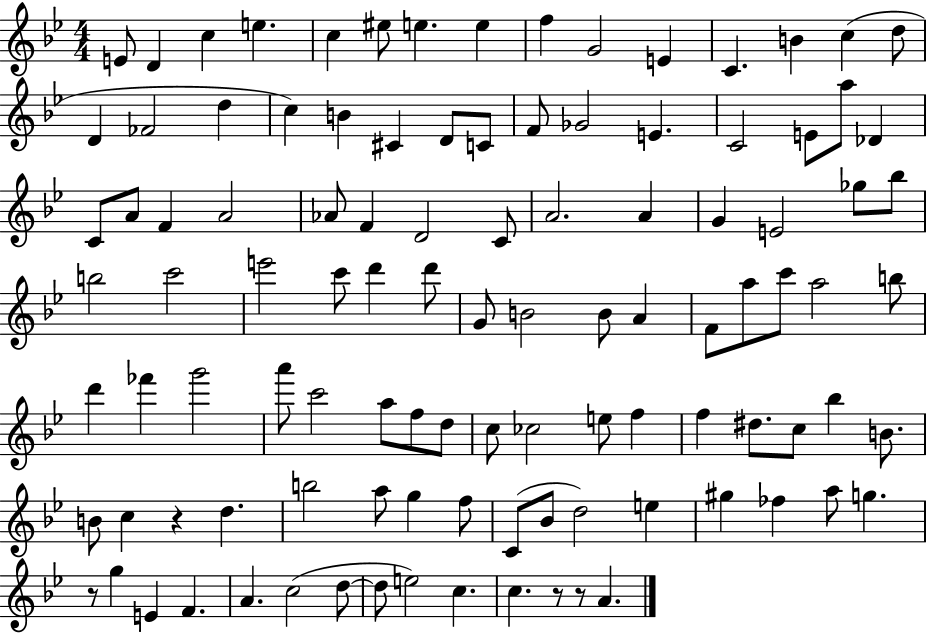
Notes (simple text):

E4/e D4/q C5/q E5/q. C5/q E#5/e E5/q. E5/q F5/q G4/h E4/q C4/q. B4/q C5/q D5/e D4/q Fb4/h D5/q C5/q B4/q C#4/q D4/e C4/e F4/e Gb4/h E4/q. C4/h E4/e A5/e Db4/q C4/e A4/e F4/q A4/h Ab4/e F4/q D4/h C4/e A4/h. A4/q G4/q E4/h Gb5/e Bb5/e B5/h C6/h E6/h C6/e D6/q D6/e G4/e B4/h B4/e A4/q F4/e A5/e C6/e A5/h B5/e D6/q Fb6/q G6/h A6/e C6/h A5/e F5/e D5/e C5/e Cb5/h E5/e F5/q F5/q D#5/e. C5/e Bb5/q B4/e. B4/e C5/q R/q D5/q. B5/h A5/e G5/q F5/e C4/e Bb4/e D5/h E5/q G#5/q Fb5/q A5/e G5/q. R/e G5/q E4/q F4/q. A4/q. C5/h D5/e D5/e E5/h C5/q. C5/q. R/e R/e A4/q.